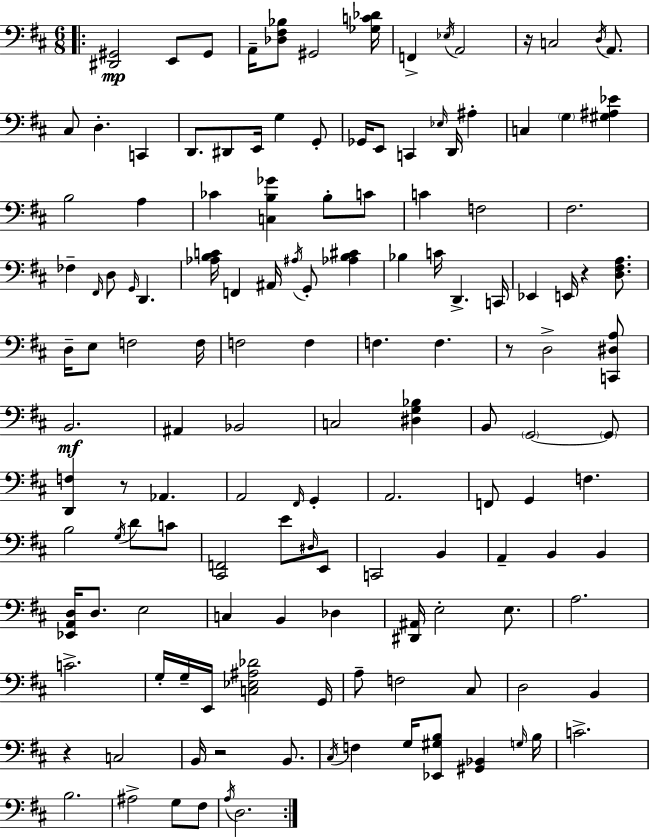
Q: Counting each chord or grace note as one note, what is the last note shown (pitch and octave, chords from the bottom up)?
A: D3